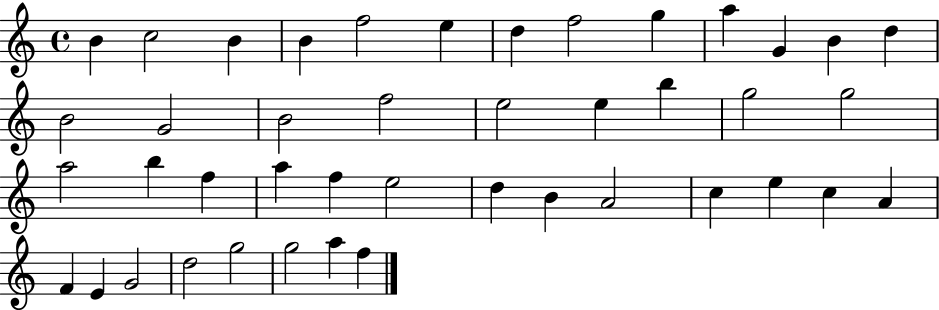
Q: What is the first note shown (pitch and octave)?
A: B4